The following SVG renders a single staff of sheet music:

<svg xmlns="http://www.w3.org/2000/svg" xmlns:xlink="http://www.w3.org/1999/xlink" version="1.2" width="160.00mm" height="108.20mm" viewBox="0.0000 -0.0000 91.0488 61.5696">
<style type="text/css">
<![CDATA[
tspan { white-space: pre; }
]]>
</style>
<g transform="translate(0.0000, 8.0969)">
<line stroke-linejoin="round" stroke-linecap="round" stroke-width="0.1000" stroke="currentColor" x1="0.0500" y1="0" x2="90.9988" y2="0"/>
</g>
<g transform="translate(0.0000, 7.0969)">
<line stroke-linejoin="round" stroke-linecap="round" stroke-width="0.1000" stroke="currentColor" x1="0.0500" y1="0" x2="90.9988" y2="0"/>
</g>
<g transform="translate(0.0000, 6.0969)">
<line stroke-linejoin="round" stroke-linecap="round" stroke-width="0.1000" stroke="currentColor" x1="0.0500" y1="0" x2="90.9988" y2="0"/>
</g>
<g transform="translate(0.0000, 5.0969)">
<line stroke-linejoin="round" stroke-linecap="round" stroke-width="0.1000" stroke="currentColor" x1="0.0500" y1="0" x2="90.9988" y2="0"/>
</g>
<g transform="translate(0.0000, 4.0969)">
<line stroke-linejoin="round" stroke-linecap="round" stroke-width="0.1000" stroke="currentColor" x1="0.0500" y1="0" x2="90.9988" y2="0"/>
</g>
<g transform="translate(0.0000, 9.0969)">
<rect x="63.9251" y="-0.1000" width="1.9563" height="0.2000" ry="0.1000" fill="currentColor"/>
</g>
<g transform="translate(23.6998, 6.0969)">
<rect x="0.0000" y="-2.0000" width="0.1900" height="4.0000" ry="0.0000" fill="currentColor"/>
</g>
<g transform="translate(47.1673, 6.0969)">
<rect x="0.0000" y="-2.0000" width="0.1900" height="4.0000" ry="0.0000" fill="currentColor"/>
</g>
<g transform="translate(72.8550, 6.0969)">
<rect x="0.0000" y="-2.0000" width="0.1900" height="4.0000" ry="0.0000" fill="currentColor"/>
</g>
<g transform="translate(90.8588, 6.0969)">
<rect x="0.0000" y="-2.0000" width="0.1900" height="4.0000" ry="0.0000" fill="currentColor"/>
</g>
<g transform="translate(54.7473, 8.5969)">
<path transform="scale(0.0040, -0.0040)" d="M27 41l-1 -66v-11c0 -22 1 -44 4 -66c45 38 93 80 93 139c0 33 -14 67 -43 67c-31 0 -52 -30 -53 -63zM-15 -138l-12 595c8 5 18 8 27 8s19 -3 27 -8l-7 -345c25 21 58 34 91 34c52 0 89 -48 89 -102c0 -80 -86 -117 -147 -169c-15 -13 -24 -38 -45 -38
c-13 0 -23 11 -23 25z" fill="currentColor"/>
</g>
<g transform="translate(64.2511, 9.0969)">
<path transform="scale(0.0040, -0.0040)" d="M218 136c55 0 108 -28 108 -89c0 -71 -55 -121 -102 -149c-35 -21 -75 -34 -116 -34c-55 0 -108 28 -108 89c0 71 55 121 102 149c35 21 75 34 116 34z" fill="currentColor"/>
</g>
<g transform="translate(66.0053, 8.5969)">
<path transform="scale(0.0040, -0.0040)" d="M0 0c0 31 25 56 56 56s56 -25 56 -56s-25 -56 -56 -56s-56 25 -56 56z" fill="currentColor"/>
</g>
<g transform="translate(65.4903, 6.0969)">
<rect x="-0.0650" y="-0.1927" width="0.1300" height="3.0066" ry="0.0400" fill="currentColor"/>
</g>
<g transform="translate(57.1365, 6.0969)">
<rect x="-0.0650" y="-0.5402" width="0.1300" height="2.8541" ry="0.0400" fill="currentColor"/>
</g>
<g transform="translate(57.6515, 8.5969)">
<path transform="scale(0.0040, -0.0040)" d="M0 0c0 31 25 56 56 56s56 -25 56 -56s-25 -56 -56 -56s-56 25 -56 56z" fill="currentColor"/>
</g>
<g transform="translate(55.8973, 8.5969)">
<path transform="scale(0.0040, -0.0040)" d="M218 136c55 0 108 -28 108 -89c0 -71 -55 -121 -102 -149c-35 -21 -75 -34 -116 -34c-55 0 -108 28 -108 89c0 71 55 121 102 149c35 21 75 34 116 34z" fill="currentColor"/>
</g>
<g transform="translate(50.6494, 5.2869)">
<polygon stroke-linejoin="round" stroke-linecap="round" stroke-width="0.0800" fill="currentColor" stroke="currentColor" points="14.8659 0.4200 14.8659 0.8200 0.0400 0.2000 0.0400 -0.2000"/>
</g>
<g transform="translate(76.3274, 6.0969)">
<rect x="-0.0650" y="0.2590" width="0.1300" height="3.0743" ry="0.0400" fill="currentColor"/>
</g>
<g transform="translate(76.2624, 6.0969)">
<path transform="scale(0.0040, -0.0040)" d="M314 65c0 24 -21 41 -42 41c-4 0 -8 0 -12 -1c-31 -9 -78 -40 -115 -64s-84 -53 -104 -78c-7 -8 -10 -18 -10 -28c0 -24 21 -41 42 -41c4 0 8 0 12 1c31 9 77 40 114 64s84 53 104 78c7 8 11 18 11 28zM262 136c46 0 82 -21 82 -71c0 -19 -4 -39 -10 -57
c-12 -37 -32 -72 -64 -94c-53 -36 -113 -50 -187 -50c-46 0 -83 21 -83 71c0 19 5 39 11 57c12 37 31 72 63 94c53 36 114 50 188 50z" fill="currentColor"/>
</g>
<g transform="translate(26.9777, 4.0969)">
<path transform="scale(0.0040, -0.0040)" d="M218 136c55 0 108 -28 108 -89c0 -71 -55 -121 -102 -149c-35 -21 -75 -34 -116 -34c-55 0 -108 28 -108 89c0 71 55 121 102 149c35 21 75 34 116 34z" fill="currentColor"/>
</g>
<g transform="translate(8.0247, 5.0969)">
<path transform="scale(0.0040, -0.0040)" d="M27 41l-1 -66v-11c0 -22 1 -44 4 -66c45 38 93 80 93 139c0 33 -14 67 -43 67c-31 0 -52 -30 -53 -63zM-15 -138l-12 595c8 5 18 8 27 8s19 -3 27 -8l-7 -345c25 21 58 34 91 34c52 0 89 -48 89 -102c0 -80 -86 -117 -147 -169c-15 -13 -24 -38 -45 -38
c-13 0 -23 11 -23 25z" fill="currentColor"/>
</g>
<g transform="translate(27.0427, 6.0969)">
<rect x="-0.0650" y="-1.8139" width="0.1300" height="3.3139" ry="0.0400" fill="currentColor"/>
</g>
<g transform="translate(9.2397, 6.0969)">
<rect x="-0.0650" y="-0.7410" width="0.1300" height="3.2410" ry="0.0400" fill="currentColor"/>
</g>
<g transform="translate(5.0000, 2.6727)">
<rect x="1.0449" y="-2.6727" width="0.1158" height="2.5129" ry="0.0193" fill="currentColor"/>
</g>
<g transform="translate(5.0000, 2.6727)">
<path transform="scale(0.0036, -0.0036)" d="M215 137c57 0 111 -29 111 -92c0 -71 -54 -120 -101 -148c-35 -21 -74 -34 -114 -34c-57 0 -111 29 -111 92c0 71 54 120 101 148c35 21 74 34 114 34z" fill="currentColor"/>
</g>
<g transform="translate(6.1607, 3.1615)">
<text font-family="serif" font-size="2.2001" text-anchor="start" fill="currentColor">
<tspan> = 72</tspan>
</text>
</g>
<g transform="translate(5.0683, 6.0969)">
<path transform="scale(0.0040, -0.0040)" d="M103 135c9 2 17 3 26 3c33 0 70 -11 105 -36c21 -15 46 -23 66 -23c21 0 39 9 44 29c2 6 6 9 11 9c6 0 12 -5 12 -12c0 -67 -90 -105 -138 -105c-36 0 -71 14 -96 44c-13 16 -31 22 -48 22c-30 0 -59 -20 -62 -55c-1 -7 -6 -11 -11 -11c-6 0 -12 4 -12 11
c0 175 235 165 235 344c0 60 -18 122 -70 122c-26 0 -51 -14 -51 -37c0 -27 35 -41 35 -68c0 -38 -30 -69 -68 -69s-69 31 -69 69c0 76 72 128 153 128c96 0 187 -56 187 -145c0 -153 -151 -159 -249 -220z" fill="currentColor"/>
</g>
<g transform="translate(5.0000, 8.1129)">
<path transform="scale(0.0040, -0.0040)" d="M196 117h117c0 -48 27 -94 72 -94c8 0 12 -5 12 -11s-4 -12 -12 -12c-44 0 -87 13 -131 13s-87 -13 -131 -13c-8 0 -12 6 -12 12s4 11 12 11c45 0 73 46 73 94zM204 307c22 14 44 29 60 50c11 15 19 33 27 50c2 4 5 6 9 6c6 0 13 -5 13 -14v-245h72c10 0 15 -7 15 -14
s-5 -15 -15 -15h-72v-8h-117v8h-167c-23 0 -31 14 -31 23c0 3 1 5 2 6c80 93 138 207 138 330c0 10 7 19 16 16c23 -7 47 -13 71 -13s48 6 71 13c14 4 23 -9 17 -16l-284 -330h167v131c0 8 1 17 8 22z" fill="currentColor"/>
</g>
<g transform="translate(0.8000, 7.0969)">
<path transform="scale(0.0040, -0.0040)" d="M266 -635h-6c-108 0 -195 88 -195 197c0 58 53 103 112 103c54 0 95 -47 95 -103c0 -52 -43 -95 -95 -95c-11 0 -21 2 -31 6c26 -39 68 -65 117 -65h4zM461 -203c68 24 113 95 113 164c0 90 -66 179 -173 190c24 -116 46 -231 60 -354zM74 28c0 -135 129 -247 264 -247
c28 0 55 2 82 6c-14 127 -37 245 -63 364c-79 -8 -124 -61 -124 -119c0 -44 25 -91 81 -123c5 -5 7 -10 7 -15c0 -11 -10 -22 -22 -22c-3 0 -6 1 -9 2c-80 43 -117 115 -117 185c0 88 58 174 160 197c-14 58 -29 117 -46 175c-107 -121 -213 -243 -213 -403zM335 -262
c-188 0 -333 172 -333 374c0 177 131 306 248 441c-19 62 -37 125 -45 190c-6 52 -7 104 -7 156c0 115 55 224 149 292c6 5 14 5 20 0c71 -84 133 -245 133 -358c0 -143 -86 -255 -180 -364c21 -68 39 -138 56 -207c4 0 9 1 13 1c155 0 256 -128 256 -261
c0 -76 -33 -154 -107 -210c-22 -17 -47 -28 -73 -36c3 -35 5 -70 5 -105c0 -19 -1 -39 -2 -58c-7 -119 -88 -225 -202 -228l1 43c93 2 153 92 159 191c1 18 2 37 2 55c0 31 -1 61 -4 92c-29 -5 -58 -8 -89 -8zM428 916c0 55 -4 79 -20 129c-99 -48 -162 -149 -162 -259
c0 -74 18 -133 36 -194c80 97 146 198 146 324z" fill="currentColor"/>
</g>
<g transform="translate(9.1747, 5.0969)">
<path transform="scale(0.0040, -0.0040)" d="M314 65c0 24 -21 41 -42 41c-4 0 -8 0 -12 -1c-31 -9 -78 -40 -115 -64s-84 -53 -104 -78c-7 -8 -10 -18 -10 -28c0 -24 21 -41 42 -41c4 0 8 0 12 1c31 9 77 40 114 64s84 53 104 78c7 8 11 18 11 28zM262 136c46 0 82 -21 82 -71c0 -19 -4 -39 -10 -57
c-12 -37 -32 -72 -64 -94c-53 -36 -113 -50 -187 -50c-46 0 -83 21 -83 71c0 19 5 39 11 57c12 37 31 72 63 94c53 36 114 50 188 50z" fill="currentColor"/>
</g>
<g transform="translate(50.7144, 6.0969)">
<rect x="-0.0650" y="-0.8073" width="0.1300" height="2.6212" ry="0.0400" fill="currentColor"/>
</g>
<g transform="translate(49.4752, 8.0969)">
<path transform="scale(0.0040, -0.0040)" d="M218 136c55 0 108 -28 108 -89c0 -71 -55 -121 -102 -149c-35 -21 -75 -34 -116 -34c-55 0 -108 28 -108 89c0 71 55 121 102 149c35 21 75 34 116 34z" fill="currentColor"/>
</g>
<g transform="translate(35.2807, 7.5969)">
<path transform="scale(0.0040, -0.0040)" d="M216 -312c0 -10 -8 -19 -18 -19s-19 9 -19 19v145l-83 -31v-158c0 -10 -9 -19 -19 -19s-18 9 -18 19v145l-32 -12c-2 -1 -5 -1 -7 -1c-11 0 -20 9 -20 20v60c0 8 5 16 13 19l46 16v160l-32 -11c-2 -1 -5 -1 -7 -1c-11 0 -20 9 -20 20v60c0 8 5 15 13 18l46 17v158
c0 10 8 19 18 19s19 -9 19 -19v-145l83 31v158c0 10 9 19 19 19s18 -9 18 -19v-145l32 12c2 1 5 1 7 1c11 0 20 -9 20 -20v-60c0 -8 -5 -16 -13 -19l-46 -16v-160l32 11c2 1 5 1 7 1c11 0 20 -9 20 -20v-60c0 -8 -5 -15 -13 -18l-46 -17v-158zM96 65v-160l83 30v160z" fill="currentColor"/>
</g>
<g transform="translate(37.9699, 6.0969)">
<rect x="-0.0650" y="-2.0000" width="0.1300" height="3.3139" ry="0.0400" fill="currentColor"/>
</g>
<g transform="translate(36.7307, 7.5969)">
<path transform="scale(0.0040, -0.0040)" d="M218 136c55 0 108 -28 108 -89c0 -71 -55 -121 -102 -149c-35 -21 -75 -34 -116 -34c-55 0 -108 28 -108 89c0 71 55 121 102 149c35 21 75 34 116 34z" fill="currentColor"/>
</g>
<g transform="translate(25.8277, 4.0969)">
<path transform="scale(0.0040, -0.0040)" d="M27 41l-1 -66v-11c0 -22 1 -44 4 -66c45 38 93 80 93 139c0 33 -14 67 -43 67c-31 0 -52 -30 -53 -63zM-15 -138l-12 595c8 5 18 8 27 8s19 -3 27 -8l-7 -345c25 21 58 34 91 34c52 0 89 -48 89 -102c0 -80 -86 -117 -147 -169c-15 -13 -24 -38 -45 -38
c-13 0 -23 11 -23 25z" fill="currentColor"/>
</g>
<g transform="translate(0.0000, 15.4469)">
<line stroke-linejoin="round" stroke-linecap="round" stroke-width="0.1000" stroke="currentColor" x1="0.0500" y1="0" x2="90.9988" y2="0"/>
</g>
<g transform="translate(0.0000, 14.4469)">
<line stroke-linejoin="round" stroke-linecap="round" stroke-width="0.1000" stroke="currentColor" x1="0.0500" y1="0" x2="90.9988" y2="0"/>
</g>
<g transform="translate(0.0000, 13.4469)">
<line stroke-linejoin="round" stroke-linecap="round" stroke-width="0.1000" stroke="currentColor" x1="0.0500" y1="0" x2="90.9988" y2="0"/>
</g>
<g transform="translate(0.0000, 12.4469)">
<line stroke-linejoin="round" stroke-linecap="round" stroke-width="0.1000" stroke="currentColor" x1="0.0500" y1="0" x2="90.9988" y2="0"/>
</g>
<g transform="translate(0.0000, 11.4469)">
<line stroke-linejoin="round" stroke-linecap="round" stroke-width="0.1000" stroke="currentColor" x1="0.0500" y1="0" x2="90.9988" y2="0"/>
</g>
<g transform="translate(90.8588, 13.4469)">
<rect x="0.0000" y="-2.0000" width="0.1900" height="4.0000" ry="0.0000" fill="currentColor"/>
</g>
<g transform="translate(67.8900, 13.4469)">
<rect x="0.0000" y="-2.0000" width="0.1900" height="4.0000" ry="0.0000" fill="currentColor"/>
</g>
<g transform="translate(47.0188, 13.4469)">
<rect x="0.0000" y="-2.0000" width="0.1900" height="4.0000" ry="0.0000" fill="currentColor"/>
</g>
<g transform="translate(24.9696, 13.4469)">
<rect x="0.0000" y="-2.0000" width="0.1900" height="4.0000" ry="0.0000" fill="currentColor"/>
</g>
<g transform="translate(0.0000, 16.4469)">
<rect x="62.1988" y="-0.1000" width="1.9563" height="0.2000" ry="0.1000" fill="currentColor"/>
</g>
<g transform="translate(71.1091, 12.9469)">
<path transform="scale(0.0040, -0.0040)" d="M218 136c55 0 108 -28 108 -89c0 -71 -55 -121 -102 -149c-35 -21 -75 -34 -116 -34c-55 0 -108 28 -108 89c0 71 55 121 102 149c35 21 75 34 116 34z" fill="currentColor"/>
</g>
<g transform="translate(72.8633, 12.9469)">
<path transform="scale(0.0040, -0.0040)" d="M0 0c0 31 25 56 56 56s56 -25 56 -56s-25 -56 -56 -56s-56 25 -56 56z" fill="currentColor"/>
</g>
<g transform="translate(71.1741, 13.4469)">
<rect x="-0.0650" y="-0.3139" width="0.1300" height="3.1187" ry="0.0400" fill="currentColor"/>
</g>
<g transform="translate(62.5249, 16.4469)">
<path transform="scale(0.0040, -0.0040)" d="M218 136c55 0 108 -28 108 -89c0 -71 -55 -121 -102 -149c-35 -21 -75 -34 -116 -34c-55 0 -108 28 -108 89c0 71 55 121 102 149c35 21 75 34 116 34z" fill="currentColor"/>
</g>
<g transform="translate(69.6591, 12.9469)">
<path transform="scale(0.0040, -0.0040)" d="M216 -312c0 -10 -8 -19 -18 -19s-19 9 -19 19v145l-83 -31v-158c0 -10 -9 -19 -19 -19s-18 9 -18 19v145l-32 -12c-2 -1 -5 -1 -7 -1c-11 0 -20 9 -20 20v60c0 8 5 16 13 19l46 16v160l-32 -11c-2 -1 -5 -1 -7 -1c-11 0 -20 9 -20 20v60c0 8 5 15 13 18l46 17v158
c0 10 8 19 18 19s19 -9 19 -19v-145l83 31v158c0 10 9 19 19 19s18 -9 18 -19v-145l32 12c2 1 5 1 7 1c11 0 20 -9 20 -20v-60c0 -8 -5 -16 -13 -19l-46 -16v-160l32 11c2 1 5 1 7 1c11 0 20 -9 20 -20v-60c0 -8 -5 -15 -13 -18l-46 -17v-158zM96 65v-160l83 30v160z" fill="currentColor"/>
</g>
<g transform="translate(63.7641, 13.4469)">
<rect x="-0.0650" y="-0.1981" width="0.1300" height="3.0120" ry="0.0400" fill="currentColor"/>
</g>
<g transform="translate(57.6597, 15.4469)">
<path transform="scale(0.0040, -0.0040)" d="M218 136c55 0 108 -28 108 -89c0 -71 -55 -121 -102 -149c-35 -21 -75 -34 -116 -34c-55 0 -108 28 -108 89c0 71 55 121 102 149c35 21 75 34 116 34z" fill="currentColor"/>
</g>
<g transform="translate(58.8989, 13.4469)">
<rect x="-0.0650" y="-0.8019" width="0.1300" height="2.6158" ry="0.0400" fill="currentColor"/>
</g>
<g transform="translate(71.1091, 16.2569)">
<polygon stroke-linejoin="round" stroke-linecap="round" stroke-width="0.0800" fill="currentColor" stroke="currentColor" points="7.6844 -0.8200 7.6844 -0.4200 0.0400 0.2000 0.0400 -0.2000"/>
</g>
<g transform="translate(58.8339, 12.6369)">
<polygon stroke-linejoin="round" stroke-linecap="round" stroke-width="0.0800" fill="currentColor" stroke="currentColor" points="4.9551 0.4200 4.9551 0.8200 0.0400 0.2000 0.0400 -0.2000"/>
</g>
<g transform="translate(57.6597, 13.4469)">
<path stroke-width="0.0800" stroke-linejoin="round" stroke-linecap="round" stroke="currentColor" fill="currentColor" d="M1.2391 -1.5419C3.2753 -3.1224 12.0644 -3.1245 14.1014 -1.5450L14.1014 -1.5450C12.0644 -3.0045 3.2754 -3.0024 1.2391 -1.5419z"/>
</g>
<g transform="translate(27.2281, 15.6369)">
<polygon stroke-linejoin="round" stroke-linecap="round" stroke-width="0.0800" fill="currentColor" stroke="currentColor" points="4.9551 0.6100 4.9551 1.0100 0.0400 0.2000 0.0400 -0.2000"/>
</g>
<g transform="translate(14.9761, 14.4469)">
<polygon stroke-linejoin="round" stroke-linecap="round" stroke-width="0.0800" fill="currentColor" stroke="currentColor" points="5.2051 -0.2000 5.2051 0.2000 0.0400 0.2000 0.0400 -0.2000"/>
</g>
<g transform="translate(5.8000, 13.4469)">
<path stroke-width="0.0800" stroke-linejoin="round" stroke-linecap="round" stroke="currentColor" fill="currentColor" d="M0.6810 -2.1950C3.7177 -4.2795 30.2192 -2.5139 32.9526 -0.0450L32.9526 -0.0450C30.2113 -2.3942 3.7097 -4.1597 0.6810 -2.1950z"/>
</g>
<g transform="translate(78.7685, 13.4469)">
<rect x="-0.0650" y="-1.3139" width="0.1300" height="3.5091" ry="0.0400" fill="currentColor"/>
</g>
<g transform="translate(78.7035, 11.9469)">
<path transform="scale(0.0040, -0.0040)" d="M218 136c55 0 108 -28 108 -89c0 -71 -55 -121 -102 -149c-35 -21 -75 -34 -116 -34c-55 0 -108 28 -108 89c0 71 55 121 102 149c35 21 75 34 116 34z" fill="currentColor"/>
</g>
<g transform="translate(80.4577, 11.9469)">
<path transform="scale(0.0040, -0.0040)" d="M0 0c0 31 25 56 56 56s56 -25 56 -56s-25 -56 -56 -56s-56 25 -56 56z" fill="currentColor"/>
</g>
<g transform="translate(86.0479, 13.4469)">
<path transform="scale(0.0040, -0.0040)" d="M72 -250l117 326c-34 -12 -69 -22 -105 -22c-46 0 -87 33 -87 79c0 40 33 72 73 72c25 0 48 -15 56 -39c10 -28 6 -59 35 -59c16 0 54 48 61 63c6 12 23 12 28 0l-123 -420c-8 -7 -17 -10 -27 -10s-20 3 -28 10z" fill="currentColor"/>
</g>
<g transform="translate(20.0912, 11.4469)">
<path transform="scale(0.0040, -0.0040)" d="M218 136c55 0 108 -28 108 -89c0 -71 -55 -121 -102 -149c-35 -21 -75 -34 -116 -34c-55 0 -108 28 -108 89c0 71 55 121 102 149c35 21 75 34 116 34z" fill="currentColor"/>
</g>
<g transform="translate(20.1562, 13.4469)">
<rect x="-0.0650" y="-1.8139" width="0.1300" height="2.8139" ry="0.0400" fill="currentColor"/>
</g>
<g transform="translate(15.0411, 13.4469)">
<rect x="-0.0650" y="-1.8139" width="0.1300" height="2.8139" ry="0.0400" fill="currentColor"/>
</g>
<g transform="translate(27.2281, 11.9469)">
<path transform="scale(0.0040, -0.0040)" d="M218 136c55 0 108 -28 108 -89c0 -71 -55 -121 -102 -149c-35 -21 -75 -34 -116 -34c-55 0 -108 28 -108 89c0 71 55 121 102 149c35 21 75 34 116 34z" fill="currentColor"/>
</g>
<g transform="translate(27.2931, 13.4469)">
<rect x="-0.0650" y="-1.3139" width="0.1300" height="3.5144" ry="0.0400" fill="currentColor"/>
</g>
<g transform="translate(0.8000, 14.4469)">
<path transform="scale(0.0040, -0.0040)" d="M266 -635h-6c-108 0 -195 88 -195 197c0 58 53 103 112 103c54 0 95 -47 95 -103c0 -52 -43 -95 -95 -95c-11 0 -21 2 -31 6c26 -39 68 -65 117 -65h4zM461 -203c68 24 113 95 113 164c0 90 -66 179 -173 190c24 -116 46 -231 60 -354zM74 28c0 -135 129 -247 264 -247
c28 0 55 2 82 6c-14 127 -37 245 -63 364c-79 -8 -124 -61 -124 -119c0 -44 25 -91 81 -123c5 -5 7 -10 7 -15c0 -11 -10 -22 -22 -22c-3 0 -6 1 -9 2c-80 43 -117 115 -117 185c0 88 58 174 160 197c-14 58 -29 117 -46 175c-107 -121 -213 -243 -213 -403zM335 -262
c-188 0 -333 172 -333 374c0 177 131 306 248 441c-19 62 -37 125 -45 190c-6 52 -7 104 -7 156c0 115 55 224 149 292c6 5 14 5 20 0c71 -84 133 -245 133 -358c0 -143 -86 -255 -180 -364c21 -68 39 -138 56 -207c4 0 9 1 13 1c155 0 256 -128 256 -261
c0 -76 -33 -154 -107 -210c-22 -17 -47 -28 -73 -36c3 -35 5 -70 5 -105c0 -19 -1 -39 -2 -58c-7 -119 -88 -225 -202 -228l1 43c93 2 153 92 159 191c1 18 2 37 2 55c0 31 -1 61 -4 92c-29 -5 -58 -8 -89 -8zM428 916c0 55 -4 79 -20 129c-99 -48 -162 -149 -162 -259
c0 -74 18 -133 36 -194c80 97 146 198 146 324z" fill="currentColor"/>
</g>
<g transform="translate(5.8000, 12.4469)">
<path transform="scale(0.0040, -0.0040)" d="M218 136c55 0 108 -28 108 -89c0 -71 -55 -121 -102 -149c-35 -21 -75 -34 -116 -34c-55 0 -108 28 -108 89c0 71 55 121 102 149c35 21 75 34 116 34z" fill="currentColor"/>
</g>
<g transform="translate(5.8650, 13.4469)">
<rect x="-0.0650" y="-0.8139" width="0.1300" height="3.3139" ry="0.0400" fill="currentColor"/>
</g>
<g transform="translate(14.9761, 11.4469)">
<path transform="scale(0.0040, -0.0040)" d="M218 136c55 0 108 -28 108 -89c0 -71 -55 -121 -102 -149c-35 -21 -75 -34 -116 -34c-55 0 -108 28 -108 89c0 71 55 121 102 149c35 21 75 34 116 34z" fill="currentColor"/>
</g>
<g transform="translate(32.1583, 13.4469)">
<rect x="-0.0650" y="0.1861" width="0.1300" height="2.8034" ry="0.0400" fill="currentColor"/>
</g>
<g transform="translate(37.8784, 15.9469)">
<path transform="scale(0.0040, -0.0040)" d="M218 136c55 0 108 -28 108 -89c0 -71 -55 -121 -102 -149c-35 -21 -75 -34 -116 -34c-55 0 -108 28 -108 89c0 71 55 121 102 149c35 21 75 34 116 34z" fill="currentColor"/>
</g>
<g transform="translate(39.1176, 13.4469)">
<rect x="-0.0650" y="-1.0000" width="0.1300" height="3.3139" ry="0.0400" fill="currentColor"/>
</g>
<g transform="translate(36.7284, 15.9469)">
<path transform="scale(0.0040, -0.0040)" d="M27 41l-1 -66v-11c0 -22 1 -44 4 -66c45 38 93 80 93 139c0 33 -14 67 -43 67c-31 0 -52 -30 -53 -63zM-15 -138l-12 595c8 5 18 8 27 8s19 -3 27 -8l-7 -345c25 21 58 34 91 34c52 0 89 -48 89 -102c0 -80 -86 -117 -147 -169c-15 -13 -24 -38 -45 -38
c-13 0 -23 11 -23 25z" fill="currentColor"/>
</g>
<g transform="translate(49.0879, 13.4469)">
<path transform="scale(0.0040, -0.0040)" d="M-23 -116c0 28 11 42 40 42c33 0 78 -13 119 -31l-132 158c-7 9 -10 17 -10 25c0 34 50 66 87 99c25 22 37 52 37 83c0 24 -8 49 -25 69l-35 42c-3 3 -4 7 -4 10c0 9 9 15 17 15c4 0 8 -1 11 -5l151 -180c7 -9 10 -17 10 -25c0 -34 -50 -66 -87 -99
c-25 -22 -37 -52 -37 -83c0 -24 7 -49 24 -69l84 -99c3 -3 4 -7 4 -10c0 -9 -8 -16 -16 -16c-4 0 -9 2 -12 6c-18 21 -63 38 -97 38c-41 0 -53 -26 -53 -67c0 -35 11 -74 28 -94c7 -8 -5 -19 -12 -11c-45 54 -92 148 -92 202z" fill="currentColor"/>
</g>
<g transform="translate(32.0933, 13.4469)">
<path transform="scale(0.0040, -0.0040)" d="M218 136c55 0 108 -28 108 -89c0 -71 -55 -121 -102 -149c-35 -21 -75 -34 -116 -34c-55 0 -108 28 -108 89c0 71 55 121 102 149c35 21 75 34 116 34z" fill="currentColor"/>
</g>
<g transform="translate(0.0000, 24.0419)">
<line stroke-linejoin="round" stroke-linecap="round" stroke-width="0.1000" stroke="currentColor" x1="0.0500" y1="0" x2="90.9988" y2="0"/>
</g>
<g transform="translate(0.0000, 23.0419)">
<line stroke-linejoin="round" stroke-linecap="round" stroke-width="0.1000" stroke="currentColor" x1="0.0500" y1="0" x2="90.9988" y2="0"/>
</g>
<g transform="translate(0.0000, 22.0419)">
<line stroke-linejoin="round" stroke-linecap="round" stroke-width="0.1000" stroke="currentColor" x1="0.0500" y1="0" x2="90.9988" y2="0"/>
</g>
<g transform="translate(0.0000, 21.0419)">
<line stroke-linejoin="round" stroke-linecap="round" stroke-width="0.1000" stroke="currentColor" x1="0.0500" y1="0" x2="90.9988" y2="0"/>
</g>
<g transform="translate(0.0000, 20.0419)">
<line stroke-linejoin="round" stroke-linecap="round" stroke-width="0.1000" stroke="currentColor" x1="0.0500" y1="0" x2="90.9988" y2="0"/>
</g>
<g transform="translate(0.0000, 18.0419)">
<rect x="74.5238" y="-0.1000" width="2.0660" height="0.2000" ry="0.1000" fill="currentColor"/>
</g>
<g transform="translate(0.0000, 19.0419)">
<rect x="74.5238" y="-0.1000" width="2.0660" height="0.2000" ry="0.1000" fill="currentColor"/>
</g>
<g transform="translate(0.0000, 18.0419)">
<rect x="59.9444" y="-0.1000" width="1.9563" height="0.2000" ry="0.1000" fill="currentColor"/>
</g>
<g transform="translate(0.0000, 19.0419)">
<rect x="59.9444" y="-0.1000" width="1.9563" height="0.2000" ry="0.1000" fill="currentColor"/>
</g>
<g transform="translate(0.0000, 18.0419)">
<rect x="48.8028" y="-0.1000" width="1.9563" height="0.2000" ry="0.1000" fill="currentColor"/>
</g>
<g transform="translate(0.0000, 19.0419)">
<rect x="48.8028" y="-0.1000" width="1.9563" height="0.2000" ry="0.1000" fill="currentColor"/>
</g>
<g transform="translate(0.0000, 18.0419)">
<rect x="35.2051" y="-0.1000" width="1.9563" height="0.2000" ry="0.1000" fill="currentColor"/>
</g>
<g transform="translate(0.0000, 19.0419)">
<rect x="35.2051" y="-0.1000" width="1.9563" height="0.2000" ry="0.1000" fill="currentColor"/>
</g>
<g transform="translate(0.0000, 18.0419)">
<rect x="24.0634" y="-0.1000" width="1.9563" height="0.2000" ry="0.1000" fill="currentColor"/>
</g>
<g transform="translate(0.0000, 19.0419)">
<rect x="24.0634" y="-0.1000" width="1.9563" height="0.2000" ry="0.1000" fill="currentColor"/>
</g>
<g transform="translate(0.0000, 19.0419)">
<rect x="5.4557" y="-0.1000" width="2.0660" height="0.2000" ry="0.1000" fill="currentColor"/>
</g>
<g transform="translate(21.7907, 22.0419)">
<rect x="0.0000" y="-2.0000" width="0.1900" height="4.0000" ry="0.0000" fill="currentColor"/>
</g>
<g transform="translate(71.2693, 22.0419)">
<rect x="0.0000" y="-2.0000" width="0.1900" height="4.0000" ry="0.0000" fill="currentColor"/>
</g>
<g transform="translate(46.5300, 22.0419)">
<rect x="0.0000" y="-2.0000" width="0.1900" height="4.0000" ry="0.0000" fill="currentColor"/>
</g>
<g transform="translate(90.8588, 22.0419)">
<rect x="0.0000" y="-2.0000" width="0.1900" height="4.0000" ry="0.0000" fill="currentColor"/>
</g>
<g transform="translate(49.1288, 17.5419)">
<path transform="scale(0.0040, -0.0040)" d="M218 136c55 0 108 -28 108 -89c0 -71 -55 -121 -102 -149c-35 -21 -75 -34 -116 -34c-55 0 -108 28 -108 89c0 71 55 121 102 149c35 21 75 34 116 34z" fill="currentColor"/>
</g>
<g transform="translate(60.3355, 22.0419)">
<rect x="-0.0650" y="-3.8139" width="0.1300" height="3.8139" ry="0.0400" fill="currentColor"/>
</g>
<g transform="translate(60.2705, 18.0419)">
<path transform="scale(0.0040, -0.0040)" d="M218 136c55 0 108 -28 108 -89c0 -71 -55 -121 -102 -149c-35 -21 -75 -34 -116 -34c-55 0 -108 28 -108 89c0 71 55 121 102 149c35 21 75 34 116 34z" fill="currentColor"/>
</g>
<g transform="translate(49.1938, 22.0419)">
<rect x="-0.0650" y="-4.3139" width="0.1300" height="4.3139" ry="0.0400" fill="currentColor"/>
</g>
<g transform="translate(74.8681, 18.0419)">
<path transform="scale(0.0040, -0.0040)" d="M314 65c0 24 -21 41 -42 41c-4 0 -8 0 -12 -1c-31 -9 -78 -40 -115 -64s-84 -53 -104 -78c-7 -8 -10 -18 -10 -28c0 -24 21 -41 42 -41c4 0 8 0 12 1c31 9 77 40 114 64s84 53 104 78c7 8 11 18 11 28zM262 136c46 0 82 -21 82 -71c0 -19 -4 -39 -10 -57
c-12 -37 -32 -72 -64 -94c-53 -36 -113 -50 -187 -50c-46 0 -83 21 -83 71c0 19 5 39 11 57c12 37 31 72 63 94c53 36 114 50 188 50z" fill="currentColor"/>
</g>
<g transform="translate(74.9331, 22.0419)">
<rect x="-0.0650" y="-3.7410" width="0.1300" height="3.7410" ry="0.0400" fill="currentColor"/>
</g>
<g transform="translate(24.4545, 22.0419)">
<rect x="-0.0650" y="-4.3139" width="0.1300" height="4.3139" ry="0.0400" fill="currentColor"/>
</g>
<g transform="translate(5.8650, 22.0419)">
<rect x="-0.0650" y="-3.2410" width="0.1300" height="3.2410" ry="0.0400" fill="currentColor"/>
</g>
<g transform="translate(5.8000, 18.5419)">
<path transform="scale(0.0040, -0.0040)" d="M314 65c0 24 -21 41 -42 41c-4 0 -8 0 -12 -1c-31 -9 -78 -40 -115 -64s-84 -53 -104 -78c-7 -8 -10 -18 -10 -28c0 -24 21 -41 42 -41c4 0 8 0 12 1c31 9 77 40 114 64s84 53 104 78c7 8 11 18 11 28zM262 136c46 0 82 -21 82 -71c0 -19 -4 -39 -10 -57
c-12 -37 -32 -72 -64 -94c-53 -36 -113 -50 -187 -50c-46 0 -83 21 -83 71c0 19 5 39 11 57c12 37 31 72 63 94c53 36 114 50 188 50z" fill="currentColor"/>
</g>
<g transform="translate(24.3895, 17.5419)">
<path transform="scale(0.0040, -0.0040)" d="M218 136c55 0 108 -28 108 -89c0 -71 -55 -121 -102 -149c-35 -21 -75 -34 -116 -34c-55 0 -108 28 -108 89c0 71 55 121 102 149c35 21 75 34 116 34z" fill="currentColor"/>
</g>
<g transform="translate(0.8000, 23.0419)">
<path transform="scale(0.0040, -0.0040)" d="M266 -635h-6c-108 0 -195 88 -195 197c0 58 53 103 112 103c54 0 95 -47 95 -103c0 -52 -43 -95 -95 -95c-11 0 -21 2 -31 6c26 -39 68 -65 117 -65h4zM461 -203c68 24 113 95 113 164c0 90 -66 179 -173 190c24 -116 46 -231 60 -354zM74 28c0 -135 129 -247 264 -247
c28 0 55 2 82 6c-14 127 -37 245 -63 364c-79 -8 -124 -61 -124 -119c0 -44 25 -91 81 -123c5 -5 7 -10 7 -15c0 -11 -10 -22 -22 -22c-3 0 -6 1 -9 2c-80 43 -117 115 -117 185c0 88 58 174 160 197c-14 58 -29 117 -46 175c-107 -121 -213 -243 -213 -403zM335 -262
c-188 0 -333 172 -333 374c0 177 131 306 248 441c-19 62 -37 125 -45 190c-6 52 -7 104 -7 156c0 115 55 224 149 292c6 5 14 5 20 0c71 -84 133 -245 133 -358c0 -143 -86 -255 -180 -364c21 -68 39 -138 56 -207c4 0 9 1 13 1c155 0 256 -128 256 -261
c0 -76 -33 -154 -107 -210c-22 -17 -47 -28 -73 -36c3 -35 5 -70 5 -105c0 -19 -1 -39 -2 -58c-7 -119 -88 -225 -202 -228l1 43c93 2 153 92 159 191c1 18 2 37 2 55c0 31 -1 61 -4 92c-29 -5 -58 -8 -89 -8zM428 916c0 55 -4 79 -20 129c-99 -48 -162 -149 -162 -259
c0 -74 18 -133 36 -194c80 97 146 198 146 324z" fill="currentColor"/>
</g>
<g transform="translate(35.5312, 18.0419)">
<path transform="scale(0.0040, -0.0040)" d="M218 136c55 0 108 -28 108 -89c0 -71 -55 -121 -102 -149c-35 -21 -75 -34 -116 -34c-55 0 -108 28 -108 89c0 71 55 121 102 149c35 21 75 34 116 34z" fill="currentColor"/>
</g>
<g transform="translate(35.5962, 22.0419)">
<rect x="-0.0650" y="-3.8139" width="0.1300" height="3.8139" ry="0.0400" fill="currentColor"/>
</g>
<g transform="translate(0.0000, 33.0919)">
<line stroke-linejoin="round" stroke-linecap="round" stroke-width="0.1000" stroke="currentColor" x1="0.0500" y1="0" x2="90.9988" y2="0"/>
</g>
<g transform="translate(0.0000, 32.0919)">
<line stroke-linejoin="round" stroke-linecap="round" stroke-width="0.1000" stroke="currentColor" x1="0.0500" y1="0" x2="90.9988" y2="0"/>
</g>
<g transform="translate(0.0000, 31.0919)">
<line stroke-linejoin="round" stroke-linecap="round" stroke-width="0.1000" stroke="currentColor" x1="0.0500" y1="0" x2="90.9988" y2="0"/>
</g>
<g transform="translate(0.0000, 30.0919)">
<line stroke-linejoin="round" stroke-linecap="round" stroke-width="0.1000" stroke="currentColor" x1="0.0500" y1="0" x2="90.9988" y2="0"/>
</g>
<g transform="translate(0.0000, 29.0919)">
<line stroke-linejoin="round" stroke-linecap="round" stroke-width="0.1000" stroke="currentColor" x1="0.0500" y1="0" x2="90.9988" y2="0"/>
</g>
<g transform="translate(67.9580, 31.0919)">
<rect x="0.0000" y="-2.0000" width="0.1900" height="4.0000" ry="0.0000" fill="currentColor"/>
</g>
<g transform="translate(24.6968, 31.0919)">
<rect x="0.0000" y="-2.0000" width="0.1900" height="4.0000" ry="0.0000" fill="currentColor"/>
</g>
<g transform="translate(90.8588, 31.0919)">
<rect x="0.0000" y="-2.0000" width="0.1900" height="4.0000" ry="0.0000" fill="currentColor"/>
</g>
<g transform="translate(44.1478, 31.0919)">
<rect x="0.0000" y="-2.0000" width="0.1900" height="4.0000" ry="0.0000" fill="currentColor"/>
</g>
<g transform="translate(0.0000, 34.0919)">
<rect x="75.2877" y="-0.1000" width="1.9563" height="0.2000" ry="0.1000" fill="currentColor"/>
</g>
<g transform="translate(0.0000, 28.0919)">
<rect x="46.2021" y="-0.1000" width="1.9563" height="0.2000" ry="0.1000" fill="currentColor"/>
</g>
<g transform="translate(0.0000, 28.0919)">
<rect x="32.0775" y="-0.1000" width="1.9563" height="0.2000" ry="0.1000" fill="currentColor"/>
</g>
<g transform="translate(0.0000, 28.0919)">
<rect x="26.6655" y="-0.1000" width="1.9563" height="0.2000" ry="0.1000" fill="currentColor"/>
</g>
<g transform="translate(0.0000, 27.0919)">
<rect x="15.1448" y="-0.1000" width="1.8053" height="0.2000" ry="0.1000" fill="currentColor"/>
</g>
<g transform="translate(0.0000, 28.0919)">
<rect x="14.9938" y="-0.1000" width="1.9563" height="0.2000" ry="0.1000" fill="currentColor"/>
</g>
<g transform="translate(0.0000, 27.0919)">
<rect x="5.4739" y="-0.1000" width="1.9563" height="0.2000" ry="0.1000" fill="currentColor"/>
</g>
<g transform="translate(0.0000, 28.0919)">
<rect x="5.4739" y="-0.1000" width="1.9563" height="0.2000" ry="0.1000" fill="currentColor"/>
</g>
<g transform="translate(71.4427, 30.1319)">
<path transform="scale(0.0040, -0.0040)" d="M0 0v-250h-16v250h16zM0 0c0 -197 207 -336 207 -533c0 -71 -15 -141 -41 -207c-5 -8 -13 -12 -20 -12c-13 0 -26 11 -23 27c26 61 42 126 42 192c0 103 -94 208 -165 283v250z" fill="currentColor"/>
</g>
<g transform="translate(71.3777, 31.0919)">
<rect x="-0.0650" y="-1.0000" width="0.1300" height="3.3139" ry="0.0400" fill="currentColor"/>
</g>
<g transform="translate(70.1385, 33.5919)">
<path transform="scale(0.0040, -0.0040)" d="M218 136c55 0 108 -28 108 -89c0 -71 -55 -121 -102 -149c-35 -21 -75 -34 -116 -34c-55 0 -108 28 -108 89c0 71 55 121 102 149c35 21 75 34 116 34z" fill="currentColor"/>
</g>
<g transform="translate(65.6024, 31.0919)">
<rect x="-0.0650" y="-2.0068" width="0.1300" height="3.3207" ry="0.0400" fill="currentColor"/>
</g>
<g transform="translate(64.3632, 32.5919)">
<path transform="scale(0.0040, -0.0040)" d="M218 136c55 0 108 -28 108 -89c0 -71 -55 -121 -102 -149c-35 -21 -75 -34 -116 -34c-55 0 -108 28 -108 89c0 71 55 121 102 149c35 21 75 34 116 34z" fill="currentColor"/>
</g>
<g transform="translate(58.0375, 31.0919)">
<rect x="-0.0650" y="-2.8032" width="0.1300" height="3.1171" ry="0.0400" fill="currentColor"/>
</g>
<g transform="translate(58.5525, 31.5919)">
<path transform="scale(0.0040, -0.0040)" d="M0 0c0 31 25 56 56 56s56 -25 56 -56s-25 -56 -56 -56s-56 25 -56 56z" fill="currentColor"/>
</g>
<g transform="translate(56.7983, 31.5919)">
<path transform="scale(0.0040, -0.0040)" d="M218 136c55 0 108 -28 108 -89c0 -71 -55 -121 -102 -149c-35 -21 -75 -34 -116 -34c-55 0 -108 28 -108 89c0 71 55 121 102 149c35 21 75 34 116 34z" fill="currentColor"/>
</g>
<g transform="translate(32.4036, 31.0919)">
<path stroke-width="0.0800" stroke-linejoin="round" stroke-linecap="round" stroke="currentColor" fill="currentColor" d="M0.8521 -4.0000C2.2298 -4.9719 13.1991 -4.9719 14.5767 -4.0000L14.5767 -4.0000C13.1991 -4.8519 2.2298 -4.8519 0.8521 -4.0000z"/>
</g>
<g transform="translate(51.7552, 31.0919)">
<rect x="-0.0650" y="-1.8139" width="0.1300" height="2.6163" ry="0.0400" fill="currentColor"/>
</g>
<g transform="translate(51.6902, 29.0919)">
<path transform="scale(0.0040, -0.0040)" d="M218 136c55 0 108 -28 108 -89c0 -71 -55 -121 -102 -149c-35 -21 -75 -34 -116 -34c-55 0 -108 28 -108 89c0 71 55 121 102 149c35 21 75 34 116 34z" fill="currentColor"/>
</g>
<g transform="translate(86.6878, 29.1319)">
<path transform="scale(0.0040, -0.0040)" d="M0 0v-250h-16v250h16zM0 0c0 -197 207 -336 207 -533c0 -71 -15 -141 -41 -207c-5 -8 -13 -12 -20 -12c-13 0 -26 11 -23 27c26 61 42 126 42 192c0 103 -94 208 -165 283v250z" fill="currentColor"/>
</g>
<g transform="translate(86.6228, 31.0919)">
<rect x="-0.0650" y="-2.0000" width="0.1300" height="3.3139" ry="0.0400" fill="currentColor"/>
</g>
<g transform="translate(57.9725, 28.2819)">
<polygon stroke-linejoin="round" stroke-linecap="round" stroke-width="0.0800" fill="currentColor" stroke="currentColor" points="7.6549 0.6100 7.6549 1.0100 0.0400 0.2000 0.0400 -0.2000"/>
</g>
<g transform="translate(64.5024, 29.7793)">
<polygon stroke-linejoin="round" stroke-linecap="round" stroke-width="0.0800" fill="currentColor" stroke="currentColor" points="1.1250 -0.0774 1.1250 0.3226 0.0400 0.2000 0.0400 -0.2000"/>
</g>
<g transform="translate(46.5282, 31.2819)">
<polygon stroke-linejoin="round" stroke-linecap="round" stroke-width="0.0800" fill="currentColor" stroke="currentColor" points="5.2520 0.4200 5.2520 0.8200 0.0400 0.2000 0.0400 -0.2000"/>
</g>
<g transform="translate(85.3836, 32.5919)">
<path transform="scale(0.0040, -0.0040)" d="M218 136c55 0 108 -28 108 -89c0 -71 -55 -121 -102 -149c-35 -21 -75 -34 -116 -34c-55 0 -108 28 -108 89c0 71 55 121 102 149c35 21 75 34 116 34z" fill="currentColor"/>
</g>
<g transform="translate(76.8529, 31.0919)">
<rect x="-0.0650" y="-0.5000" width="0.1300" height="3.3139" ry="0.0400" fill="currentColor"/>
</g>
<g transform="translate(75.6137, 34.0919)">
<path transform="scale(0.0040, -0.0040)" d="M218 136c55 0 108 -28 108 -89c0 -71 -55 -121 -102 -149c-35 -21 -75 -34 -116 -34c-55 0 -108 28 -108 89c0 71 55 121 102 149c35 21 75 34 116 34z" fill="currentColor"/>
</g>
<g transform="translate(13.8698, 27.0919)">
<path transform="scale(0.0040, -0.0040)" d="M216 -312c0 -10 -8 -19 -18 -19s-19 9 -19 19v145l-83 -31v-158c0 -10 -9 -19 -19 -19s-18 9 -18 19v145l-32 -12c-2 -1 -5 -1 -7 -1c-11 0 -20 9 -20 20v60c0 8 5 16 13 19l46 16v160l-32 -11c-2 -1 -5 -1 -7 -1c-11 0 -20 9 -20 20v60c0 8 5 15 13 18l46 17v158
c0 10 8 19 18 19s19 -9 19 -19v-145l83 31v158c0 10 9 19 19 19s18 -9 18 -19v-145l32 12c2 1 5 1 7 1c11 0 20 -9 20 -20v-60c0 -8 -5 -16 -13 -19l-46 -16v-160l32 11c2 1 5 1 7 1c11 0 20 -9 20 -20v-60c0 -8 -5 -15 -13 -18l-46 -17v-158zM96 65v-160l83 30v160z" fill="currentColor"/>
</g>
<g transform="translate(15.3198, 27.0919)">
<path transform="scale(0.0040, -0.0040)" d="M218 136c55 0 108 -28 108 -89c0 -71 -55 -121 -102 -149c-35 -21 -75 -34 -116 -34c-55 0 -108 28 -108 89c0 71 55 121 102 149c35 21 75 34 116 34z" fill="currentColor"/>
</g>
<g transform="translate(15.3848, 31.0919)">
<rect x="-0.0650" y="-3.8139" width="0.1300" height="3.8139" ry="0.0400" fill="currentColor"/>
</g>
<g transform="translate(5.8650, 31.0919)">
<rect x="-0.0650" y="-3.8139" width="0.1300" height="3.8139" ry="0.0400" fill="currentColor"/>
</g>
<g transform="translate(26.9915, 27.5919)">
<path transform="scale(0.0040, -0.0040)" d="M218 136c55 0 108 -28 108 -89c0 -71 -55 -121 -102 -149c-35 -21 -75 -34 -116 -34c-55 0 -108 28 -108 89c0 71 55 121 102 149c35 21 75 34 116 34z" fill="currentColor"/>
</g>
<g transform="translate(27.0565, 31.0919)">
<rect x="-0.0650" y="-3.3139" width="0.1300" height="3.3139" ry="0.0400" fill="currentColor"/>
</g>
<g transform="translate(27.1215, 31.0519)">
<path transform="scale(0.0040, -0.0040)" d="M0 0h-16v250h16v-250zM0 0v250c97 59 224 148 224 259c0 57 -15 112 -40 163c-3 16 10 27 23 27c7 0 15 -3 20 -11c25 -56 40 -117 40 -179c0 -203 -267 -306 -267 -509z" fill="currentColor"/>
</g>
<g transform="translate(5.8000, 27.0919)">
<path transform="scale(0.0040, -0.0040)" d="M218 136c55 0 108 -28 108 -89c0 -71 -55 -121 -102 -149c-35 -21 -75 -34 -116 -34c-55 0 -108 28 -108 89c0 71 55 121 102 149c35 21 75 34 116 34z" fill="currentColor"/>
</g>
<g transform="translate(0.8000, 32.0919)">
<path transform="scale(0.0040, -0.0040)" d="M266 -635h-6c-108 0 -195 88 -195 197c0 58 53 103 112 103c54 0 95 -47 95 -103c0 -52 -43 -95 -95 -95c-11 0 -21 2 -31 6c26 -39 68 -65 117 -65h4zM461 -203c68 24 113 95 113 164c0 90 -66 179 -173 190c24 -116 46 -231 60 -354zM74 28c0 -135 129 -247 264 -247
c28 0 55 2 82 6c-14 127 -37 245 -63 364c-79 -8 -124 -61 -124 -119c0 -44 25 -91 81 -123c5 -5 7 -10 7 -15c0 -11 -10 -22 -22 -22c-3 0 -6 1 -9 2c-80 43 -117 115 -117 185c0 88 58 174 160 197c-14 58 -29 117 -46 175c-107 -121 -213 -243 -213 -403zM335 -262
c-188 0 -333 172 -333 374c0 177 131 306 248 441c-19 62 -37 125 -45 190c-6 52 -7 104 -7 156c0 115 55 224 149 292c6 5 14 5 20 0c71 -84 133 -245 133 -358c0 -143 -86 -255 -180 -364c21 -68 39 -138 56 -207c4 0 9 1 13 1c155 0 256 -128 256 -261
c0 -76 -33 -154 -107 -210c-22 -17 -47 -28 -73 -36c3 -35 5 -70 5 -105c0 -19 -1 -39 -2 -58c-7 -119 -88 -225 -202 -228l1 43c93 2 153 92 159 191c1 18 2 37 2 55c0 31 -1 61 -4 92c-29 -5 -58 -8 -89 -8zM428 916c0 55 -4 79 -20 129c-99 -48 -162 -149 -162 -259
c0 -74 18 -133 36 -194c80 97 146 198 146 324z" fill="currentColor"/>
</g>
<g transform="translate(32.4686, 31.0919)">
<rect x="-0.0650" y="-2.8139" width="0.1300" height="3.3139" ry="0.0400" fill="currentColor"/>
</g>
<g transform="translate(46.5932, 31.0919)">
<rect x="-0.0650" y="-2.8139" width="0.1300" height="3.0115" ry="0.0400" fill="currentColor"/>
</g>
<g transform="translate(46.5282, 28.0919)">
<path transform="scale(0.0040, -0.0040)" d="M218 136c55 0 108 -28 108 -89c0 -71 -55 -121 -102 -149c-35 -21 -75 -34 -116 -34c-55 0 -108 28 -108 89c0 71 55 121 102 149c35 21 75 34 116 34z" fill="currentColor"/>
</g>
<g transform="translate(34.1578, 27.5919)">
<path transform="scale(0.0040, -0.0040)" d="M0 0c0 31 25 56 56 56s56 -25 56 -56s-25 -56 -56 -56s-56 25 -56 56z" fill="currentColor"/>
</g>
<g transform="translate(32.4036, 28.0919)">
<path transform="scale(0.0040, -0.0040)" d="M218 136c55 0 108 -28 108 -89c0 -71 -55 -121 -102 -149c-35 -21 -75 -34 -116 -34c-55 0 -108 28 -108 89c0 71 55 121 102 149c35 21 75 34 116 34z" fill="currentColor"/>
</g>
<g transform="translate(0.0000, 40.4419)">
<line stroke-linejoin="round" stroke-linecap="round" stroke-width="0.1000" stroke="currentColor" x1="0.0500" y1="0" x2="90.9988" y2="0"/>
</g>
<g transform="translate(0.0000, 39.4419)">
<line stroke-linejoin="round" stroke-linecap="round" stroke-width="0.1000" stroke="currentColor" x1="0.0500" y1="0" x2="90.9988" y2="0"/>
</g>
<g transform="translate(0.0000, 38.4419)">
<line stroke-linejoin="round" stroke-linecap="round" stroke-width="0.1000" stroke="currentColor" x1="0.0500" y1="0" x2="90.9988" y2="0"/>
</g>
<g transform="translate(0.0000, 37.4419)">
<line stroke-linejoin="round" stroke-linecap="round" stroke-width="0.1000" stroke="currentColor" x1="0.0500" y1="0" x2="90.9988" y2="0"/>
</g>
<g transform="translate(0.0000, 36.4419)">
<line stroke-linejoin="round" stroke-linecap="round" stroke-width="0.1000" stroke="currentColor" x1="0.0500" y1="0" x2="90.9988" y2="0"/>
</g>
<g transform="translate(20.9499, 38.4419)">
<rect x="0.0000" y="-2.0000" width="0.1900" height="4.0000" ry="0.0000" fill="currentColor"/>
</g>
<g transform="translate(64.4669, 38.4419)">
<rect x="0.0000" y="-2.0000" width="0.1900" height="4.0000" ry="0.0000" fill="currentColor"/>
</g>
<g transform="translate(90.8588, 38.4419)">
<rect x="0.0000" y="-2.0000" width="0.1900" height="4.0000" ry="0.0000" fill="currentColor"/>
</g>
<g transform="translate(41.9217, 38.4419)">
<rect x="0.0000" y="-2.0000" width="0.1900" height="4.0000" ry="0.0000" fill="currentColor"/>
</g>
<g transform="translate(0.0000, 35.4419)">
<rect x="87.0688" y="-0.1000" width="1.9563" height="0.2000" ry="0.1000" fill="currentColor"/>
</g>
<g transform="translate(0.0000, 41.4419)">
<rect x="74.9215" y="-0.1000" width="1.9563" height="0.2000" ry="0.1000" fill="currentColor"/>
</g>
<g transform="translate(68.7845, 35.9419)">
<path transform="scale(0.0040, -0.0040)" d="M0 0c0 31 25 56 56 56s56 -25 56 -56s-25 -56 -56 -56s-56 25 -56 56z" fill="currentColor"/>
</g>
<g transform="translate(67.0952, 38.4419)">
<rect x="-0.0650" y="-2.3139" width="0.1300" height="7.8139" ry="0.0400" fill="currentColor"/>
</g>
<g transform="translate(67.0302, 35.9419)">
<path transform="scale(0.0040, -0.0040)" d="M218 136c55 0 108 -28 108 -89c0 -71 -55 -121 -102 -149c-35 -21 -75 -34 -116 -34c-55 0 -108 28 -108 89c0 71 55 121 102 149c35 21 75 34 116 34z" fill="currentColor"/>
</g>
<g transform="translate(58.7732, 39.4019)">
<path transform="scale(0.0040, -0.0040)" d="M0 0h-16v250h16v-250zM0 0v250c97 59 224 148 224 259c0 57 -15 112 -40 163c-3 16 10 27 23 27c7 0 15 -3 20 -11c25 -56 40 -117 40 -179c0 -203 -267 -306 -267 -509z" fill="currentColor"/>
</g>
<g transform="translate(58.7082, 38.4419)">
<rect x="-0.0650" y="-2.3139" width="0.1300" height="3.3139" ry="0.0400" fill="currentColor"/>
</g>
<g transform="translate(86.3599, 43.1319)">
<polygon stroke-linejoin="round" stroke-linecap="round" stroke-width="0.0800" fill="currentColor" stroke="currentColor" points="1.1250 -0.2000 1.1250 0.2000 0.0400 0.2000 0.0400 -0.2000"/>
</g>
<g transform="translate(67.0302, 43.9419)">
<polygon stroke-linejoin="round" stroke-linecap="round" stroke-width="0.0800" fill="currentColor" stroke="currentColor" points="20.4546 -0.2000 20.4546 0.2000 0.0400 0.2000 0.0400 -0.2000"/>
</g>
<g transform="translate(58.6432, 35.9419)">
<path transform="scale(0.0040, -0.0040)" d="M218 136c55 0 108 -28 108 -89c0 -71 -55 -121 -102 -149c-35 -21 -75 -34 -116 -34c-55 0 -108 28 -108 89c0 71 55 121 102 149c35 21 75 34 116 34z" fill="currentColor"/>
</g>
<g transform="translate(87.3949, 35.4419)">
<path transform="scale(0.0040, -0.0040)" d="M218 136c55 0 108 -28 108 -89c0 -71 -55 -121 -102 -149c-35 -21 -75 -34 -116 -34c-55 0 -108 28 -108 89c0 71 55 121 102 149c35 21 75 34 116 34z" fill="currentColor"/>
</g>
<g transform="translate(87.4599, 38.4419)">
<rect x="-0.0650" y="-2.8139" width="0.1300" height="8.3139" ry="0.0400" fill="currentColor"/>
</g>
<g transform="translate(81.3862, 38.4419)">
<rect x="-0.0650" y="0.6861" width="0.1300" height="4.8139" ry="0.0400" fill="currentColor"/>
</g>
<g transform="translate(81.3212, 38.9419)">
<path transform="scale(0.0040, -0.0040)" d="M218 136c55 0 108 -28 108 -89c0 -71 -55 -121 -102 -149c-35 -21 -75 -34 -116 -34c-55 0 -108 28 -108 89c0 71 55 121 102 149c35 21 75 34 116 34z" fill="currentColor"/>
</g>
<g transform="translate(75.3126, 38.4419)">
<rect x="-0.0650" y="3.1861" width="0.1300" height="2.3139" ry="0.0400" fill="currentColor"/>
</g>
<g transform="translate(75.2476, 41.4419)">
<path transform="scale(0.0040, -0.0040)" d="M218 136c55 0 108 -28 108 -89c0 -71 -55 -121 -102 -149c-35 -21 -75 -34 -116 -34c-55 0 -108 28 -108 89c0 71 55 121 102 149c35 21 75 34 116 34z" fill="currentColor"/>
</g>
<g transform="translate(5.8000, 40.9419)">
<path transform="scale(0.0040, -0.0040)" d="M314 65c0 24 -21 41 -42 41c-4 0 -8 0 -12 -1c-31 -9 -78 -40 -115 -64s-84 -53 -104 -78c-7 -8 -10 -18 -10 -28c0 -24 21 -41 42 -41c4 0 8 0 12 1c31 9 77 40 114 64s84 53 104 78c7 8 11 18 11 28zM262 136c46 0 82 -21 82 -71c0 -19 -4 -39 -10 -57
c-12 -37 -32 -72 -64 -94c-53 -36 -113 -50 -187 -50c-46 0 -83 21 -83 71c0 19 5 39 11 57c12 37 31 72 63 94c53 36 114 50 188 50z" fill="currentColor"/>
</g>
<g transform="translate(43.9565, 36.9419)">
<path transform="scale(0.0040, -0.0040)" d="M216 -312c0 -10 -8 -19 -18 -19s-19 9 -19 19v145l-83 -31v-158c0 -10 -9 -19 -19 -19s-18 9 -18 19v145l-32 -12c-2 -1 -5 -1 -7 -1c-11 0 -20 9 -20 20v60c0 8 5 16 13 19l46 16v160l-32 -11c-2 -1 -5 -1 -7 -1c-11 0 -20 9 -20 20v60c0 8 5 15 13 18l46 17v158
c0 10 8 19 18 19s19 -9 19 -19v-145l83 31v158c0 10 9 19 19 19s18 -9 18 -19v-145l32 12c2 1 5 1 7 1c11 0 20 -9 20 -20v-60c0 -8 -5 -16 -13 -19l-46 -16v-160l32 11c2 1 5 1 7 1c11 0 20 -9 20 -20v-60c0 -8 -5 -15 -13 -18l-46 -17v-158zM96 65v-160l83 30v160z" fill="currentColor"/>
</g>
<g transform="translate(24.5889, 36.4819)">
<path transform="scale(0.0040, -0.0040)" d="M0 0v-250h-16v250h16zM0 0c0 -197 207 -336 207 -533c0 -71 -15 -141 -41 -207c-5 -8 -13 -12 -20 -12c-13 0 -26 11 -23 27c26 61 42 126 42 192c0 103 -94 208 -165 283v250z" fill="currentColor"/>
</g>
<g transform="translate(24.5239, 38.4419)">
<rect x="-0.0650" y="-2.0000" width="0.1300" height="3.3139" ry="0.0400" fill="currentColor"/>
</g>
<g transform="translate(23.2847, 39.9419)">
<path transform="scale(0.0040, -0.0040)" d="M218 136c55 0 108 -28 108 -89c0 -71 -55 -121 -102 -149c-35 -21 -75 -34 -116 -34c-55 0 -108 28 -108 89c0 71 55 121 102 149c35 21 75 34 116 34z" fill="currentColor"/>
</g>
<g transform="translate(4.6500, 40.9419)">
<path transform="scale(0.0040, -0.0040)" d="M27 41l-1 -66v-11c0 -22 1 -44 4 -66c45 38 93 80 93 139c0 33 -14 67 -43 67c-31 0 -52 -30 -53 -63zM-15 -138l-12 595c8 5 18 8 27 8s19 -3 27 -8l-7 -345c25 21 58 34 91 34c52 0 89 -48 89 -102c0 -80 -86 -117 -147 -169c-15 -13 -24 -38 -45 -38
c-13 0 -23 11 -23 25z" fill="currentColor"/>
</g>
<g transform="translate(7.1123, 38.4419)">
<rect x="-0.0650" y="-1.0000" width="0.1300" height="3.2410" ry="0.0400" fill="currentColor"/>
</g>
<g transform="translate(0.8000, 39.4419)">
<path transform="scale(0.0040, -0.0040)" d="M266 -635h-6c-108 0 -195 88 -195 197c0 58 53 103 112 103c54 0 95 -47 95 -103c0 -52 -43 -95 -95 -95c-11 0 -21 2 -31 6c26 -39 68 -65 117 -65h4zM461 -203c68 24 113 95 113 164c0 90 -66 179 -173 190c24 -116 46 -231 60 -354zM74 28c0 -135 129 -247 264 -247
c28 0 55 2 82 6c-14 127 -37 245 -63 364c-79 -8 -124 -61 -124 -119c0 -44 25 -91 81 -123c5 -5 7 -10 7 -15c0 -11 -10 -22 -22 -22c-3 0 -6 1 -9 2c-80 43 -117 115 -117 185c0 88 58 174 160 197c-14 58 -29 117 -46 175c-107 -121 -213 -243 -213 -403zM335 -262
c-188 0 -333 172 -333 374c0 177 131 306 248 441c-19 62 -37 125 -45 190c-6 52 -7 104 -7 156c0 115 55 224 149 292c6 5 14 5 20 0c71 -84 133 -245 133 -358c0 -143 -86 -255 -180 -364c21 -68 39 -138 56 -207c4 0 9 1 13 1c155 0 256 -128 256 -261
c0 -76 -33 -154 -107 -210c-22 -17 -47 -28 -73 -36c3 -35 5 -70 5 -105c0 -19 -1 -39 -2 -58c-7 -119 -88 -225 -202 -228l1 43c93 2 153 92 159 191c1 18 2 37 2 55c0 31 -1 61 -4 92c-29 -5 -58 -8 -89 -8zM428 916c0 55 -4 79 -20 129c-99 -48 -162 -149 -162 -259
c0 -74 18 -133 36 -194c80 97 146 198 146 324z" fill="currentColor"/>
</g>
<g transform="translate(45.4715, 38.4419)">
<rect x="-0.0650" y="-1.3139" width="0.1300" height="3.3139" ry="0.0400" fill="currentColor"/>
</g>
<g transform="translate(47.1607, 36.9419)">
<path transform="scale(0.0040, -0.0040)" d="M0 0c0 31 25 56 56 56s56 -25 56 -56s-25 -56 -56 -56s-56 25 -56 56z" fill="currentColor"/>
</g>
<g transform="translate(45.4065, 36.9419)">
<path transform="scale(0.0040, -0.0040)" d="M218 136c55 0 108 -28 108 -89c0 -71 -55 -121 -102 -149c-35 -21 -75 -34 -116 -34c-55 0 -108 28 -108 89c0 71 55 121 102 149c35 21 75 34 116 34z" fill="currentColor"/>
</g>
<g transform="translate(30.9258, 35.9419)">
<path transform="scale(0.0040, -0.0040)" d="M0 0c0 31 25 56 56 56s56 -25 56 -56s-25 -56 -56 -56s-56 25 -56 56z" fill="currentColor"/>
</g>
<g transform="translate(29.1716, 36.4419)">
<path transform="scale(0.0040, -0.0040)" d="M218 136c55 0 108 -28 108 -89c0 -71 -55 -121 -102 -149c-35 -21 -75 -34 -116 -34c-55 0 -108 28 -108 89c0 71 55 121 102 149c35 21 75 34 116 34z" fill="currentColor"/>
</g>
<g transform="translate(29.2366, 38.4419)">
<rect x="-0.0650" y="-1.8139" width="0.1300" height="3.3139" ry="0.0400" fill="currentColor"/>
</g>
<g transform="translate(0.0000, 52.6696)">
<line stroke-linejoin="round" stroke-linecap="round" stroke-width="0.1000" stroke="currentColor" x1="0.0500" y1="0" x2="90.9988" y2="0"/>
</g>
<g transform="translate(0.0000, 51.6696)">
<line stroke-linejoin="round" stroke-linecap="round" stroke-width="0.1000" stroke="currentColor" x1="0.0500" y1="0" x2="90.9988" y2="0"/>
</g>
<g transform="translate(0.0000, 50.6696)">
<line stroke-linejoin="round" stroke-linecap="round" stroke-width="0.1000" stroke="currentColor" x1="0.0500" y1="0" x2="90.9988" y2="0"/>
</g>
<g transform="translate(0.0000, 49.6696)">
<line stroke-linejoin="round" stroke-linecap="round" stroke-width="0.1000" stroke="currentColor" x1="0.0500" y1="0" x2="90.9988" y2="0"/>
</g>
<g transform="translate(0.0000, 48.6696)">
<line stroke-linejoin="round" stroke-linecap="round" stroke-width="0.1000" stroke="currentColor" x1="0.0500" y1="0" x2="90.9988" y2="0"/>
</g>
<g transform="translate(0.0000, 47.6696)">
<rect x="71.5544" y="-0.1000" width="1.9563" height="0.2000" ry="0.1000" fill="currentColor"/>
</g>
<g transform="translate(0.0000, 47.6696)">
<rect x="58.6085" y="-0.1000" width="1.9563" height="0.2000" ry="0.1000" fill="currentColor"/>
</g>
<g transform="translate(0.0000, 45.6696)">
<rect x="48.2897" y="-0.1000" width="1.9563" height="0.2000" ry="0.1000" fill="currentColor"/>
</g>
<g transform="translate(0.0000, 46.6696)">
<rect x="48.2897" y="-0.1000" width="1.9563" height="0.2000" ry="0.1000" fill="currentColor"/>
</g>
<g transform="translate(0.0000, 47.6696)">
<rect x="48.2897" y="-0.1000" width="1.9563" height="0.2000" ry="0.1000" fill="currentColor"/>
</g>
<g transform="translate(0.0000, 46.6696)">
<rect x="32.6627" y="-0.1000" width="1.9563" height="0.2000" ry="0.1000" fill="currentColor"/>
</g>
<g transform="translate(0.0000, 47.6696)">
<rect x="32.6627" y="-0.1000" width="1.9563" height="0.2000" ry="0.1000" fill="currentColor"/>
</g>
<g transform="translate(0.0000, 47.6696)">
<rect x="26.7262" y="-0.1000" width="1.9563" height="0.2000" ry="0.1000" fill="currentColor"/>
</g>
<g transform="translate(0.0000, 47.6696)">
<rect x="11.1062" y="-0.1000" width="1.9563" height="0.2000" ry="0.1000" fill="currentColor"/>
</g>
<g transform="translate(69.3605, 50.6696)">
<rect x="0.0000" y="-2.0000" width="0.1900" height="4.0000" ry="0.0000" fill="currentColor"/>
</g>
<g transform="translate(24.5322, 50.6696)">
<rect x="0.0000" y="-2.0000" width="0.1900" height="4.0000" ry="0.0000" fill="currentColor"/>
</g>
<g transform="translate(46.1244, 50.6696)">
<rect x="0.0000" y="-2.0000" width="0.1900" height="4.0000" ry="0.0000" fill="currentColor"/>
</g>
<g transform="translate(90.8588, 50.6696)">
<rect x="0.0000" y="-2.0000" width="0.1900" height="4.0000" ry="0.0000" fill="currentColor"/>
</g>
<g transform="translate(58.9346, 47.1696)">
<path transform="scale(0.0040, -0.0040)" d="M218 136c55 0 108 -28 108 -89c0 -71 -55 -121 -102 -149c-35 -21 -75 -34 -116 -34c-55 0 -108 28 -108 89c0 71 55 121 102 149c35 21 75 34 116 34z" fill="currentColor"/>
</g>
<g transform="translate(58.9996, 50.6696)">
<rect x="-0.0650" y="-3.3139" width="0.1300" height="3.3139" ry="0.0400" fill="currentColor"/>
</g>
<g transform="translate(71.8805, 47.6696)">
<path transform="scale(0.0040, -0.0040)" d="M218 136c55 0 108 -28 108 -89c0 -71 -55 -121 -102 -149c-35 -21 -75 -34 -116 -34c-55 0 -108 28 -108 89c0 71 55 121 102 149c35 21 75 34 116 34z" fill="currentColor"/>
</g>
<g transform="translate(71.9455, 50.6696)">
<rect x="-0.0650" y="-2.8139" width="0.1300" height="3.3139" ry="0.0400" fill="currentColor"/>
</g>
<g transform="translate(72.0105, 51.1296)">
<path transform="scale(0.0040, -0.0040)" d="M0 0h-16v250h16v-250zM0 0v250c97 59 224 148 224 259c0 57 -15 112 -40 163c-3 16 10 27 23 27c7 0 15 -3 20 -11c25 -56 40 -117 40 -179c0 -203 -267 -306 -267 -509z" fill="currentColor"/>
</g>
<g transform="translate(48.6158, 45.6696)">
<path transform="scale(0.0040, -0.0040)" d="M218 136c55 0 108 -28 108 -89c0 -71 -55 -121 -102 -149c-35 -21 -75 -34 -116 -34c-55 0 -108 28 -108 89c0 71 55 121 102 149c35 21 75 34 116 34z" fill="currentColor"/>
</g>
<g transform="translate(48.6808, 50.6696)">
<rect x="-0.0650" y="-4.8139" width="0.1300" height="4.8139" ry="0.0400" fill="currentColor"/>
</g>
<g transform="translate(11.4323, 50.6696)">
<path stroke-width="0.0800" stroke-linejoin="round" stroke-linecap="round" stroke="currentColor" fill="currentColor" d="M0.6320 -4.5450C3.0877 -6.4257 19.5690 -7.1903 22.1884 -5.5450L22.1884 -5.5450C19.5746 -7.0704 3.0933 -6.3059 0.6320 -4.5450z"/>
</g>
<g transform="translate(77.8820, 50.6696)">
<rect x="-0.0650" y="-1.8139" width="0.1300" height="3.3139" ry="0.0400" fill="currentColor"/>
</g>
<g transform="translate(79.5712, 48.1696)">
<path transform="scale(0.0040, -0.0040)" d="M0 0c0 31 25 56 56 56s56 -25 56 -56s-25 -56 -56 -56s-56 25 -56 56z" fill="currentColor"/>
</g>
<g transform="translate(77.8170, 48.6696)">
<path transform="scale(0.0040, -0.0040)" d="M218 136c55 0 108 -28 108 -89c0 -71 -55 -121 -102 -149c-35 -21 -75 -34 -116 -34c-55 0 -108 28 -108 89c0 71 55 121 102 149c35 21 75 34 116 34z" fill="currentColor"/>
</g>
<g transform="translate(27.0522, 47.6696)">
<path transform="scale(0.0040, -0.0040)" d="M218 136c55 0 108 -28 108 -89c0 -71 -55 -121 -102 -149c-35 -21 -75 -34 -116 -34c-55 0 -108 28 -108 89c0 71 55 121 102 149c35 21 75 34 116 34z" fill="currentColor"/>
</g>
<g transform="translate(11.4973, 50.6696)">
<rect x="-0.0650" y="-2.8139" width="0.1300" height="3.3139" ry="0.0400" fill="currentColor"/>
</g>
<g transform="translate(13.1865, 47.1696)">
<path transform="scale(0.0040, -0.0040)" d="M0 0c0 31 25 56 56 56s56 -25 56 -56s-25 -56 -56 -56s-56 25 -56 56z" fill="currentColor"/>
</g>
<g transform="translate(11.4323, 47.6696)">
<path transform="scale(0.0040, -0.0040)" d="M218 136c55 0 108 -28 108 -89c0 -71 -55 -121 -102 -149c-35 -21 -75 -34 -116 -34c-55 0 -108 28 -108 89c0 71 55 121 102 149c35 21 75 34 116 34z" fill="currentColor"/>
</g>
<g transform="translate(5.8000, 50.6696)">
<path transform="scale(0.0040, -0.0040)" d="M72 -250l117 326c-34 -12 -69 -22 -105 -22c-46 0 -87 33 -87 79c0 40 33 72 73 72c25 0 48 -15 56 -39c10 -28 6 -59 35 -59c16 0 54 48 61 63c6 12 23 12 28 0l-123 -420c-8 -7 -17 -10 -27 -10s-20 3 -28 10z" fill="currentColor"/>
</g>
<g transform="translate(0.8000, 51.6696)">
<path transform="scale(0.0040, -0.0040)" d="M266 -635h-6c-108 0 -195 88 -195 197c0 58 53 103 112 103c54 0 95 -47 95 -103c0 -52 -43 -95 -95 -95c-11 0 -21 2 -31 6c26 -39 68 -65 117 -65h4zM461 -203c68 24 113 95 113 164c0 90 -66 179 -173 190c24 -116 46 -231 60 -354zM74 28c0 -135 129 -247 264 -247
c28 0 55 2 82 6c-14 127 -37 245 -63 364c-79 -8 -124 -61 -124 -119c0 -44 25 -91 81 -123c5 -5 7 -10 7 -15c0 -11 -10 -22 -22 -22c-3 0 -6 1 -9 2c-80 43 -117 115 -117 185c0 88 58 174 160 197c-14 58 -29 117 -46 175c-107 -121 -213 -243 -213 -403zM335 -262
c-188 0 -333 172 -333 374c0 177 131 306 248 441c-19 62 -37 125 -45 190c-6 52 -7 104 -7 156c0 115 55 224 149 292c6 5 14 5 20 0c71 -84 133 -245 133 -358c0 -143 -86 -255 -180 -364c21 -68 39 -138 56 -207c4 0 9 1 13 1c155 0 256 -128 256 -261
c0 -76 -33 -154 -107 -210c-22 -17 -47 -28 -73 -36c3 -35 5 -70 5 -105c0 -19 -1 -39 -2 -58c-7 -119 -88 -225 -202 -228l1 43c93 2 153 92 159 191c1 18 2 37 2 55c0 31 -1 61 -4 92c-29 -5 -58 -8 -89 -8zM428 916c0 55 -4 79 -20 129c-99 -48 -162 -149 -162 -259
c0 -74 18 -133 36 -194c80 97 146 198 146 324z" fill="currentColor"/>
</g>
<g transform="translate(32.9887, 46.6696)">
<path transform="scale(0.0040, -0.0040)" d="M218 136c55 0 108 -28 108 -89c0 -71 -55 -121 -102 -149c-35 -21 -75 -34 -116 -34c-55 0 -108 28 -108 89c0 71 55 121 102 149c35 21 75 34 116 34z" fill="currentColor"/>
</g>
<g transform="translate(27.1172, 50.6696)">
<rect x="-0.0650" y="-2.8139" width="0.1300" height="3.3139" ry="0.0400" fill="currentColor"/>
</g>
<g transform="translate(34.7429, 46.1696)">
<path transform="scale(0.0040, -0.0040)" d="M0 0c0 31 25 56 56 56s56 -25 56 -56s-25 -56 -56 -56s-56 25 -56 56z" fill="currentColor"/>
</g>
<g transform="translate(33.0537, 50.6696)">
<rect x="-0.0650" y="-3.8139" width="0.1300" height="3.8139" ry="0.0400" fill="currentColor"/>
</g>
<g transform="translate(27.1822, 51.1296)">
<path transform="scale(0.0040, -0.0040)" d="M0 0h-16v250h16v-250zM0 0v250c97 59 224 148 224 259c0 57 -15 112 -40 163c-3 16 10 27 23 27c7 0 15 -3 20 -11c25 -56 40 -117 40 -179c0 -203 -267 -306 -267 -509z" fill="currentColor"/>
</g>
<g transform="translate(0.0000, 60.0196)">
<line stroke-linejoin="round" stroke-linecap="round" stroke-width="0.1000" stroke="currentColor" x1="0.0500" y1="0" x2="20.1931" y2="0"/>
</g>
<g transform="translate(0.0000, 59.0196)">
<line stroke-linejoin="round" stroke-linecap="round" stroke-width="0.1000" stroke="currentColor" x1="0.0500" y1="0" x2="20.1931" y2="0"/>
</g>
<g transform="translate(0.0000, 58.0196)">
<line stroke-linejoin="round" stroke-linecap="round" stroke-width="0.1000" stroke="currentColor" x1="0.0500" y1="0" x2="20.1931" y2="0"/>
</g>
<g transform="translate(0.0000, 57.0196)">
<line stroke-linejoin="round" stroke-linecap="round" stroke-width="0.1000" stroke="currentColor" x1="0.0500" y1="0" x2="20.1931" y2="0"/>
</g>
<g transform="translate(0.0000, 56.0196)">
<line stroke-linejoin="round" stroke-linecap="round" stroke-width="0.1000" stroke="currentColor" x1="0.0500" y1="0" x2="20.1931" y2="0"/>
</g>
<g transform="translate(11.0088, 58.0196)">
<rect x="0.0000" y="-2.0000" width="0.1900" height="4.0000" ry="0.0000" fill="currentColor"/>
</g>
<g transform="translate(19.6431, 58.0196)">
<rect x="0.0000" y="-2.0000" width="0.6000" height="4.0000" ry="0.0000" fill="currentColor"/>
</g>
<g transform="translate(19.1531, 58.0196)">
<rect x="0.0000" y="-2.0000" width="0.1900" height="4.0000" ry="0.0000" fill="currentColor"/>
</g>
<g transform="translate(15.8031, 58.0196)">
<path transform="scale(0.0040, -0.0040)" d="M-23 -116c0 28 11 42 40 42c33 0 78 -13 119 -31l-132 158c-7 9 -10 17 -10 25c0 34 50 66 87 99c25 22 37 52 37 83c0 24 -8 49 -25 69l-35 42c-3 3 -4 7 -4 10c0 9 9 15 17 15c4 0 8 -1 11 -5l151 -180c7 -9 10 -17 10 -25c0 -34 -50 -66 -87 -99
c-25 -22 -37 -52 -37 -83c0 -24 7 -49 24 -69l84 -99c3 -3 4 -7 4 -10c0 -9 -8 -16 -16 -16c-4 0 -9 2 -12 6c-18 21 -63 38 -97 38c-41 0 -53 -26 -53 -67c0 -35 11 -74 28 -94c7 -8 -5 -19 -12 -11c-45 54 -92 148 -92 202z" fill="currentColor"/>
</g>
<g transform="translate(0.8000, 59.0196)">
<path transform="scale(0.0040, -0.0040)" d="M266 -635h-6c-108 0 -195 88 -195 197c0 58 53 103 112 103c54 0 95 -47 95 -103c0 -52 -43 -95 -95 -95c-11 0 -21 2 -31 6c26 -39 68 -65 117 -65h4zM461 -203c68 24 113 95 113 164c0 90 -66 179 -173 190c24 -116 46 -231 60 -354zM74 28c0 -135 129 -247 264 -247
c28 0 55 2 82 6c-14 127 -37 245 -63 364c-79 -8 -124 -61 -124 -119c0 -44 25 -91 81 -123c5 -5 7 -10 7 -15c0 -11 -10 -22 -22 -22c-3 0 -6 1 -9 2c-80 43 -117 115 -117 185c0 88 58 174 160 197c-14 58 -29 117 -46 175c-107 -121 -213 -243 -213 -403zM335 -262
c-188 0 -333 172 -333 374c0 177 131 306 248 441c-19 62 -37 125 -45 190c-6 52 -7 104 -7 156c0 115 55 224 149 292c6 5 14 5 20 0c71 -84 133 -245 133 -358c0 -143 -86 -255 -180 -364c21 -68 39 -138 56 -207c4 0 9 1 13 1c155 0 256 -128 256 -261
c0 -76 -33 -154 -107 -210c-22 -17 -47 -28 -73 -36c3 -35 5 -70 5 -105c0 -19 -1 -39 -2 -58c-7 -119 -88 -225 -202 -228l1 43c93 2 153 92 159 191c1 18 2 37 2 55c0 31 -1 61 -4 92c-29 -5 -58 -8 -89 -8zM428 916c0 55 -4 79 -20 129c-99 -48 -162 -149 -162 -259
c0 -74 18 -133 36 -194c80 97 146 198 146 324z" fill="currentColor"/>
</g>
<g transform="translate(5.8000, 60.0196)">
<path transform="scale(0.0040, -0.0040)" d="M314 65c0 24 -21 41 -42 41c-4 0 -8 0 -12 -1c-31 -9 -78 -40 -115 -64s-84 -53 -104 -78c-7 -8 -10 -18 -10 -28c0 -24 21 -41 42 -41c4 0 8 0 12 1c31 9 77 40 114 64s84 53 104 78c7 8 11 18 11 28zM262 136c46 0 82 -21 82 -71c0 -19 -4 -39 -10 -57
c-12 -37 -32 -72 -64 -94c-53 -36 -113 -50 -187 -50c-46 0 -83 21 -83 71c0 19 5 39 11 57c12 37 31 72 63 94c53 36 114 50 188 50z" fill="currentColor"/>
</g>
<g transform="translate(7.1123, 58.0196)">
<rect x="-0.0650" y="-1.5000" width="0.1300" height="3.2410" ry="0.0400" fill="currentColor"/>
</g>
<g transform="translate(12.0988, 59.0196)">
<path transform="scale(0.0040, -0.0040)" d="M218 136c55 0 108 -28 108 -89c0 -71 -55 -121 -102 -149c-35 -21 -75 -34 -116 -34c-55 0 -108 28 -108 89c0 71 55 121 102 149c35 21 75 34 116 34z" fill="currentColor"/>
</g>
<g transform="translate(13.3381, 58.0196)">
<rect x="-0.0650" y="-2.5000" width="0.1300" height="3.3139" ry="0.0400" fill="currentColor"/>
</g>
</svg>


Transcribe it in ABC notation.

X:1
T:
M:2/4
L:1/8
Q:1/4=72
K:C
_d4 | _f2 ^F2 | E _D3/2 C3/2 | B4 |
(d2 f f | e B _D2) | z2 (E C | ^c3/2) e3/2 z |
b4 | d'2 c'2 | d'2 c'2 | c'4 |
c'2 ^c'2 | b a3- | a f A3/2 F/2 | D C2 F |
_D4 | F f3 | ^e3 g | g3/2 C A a/2 |
z (a3 | a c'3) | e'2 b2 | a f3 |
E4 | G2 z2 |]